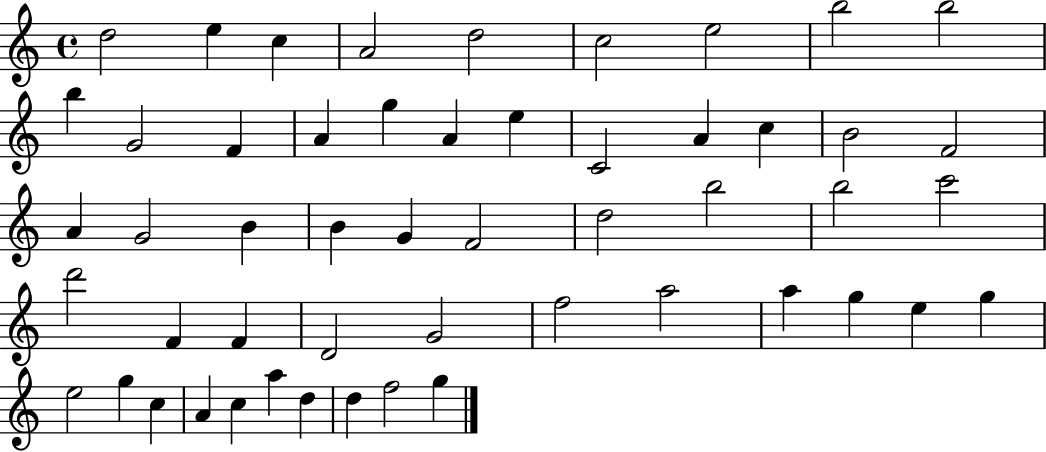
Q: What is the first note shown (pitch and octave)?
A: D5